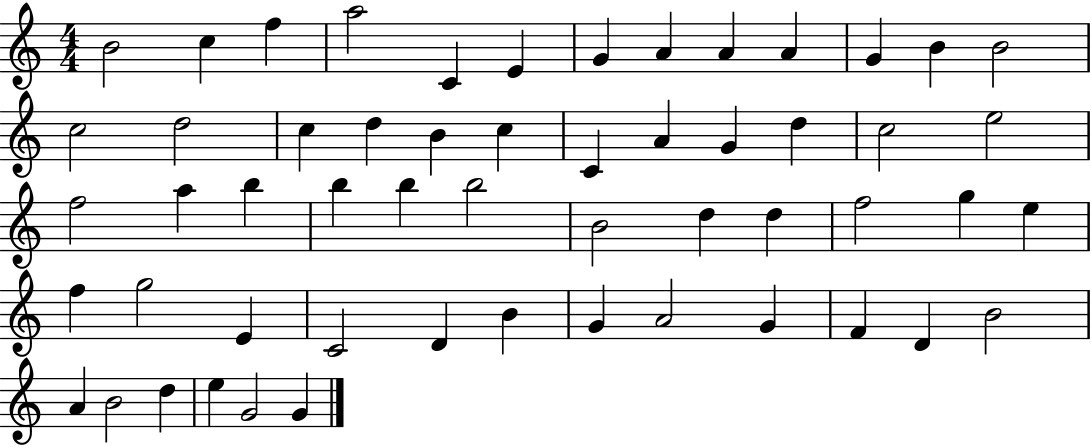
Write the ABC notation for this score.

X:1
T:
M:4/4
L:1/8
K:C
B4 c2 f2 | a4 C2 E2 | G2 A2 A2 A2 | G2 B2 B4 |
c4 d4 | c2 d2 B2 c2 | C2 A2 G2 d2 | c4 e4 |
f4 a2 b2 | b2 b2 b4 | B4 d2 d2 | f4 g2 e2 |
f2 g4 E2 | C4 D2 B2 | G2 A4 G2 | F2 D2 B4 |
A2 B4 d2 | e2 G4 G2 |]